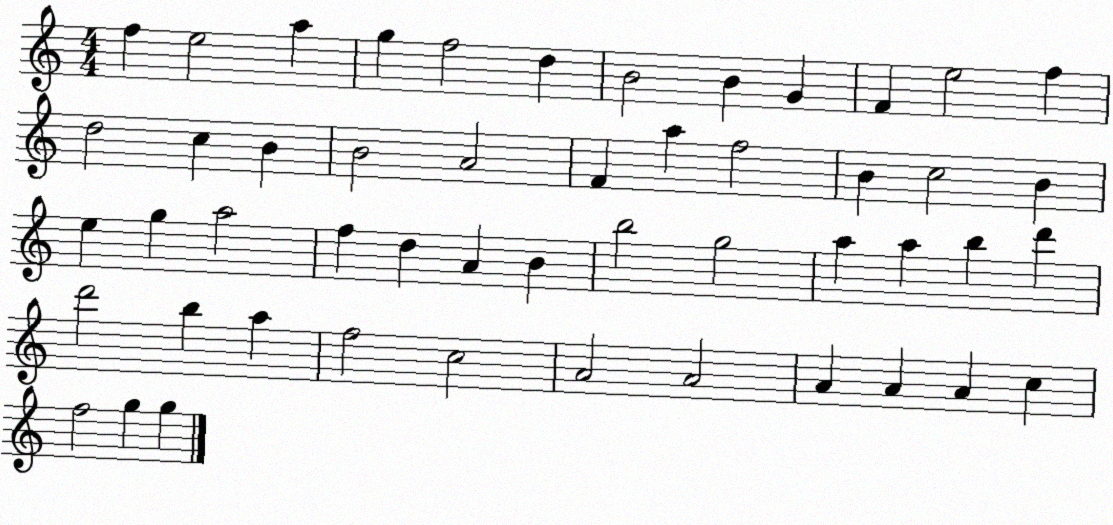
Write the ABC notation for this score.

X:1
T:
M:4/4
L:1/8
K:C
f2 e4 a2 | g2 f4 d2 | B4 B2 G2 | F2 e4 f2 |
d4 c2 B2 | B4 A4 | F2 a2 f4 | B2 c4 B2 |
e2 g2 a4 | f2 d2 A2 B2 | b4 g4 | a2 a2 b2 d'2 |
d'4 b2 a2 | f4 c4 | A4 A4 | A2 A2 A2 c2 |
f4 g2 g2 |]